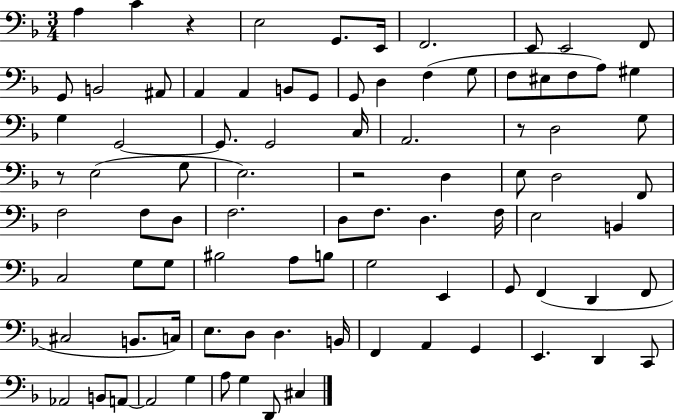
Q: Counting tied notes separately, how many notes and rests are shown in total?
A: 88